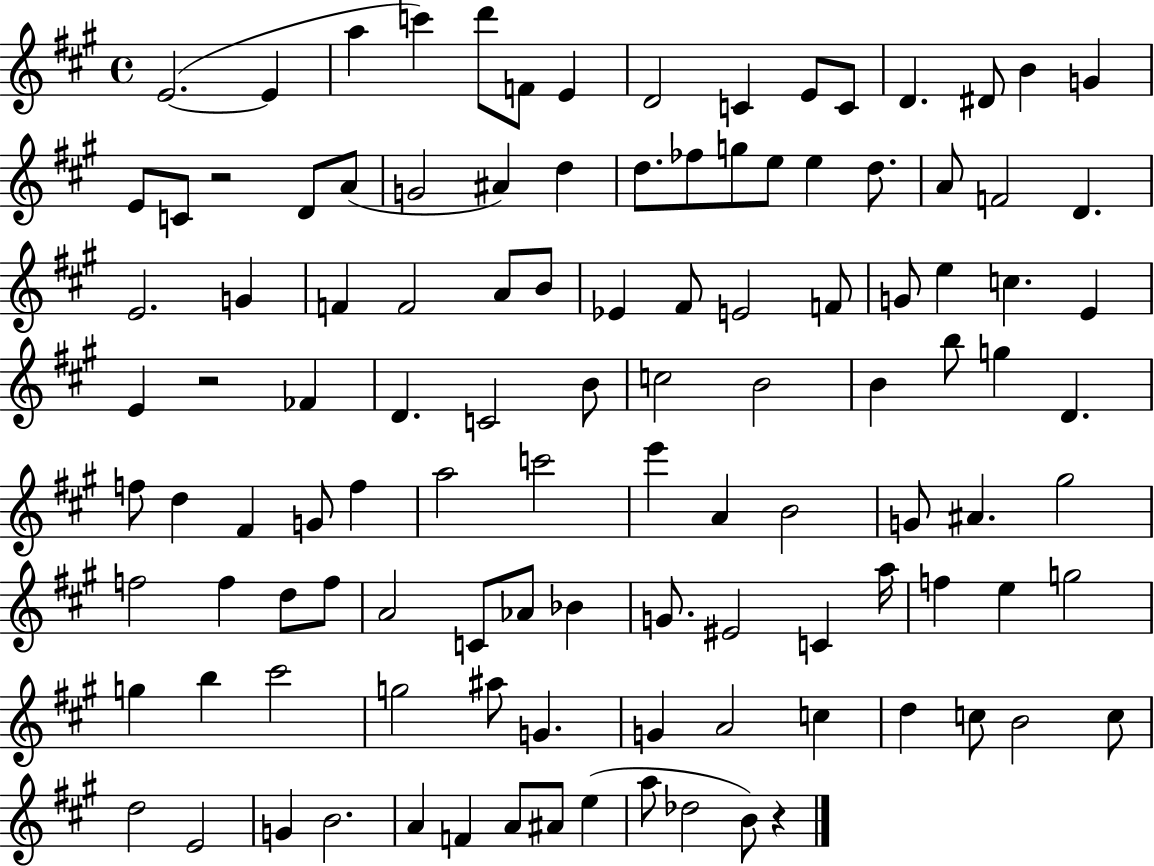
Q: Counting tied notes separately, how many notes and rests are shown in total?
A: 112